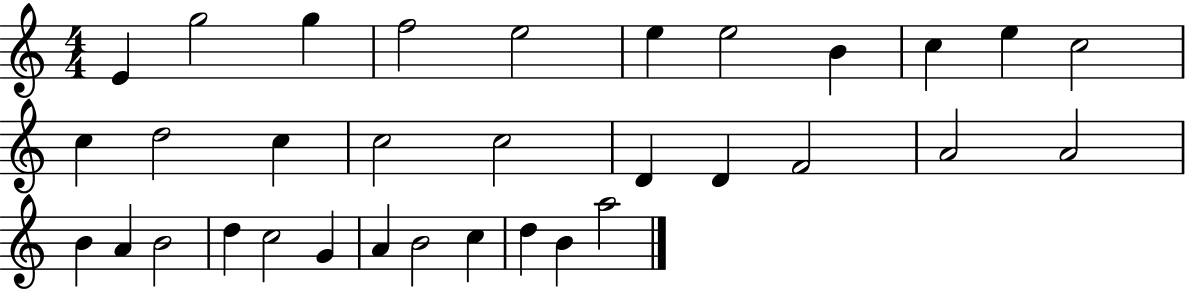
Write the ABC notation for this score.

X:1
T:
M:4/4
L:1/8
K:C
E2 g4 g2 | f4 e4 | e2 e4 B2 | c2 e2 c4 |
c2 d4 c2 | c4 c4 | D2 D2 F4 | A4 A4 |
B2 A2 B4 | d2 c4 G2 | A2 B4 c2 | d2 B2 a4 |]